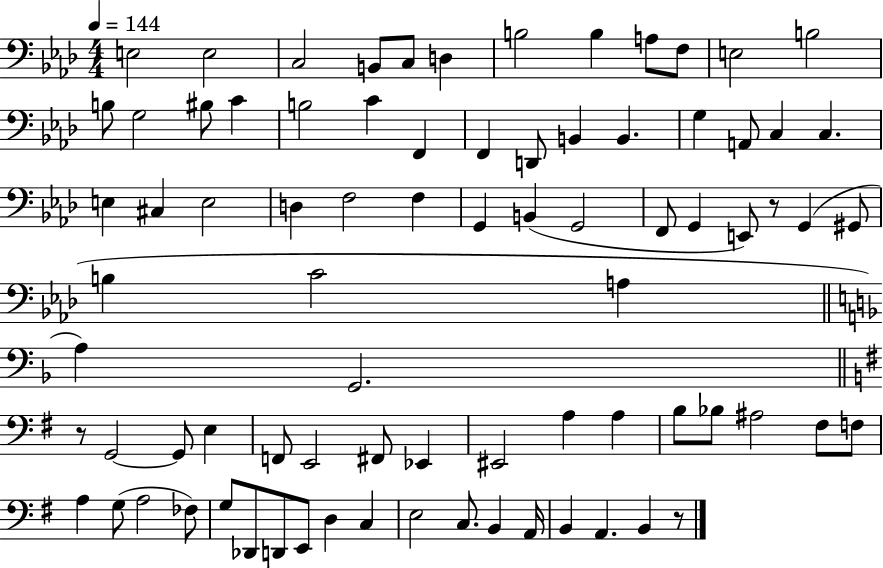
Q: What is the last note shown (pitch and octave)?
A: B2